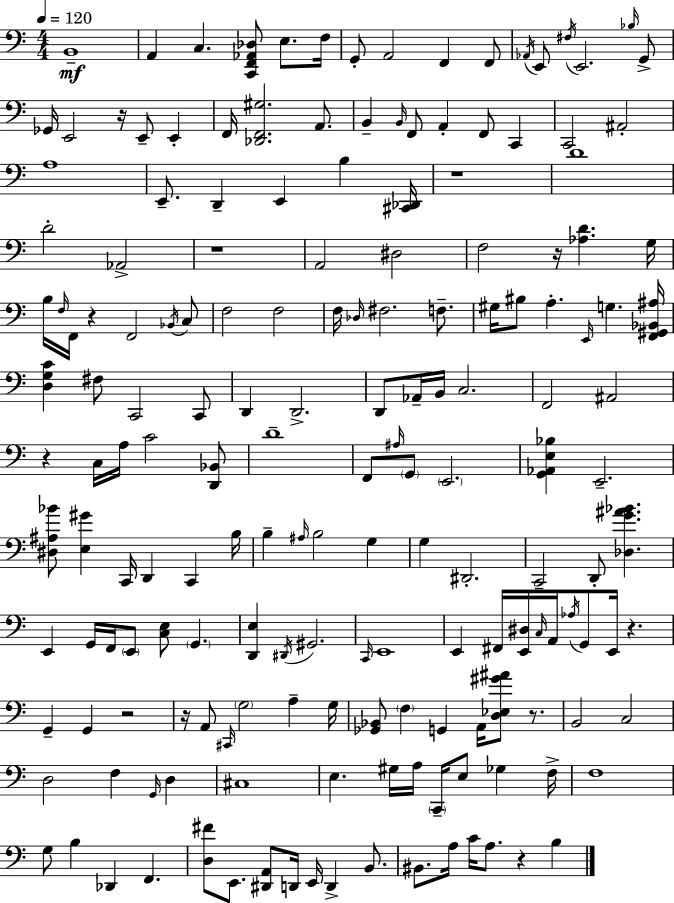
X:1
T:
M:4/4
L:1/8
Q:1/4=120
K:C clef=bass
!mf!!tenuto!B,,8 | A,,2 C,3 [C,,F,,_A,,_D,] E,3/2 F,/2 | .G,, A,,4 F,,2 F,, | {/_A,,/2} E,, {/^F,/2} E,,6 {_B,/2} !accent!G,, |
_G,,/2 E,,4 z/2 !tenuto!E,, .E,,2 | F,,/2 [_D,,F,,^G,]6 A,,3/2 | !tenuto!B,,2 {B,,/2} F,, .A,,2 F,, C,,2 | C,,4 .^A,,4 |
A,8 | !tenuto!E,,3/2 !tenuto!D,,2 E,,2 B,2 [^C,,_D,,]/2 | z8 | D8 |
.D4 !accent!_A,,4 | z8 | A,,4 ^D,4 | F,4 z/2 [_A,D]3 G,/2 |
B,/2 {F,/2} F,,/2 z2 F,,4 {/_B,,/2} C, | F,4 F,4 | F,/2 {_D,/2} ^F,6 !tenuto!=F,3/2 | ^G,/2 ^B, .A,3 {E,,/2} =G,3 [F,,^G,,_B,,^A,]/2 |
[D,G,C]2 ^F, C,,4 C,, | D,,2 !accent!D,,6 | D,, !tenuto!_A,,/2 B,,/2 C,6 | F,,4 ^A,,4 |
z2 C,/2 A,/2 C4 [D,,_B,,] | !tenuto!D8 | F,, {^A,/2} G,, E,,6 | [G,,_A,,E,_B,]2 !tenuto!E,,6 |
[^D,^A,_B] [E,^G]2 C,,/2 =D,,2 C,,2 =B,/2 | !tenuto!B,2 {^A,/2} B,4 G,2 | G,2 .^D,,6 | !tenuto!C,,4 .D,, [_D,G^A_B]3 |
E,,2 G,,/2 F,,/2 E,, [C,E,] G,,3 | [D,,E,]2 {/^D,,/2} ^G,,6 | {C,,/2} E,,8 | E,,2 ^F,,/2 [E,,^D,]/2 {C,/2} A,,/2 {/_A,/2} G,, E,,/2 z3 |
!tenuto!G,,2 G,,2 z4 | z/2 A,, {^C,,/2} G,4 !tenuto!A,2 G,/2 | [_G,,_B,,] F,2 =G,,2 A,,/2 [D,_E,^G^A] z3/2 | B,,4 C,4 |
D,4 F,2 {G,,/2} D,2 | ^C,8 | E,3 ^G,/2 A,/2 !tenuto!C,,/2 E, _G,2 !accent!F,/2 | F,8 |
G, B,2 _D,,2 F,,3 | [D,^F] E,,3/2 [^D,,A,,] =D,,/2 E,,/2 !accent!=D,,2 B,,3/2 | ^B,,3/2 A,/2 C/2 A,3/2 z2 =B,2 |]